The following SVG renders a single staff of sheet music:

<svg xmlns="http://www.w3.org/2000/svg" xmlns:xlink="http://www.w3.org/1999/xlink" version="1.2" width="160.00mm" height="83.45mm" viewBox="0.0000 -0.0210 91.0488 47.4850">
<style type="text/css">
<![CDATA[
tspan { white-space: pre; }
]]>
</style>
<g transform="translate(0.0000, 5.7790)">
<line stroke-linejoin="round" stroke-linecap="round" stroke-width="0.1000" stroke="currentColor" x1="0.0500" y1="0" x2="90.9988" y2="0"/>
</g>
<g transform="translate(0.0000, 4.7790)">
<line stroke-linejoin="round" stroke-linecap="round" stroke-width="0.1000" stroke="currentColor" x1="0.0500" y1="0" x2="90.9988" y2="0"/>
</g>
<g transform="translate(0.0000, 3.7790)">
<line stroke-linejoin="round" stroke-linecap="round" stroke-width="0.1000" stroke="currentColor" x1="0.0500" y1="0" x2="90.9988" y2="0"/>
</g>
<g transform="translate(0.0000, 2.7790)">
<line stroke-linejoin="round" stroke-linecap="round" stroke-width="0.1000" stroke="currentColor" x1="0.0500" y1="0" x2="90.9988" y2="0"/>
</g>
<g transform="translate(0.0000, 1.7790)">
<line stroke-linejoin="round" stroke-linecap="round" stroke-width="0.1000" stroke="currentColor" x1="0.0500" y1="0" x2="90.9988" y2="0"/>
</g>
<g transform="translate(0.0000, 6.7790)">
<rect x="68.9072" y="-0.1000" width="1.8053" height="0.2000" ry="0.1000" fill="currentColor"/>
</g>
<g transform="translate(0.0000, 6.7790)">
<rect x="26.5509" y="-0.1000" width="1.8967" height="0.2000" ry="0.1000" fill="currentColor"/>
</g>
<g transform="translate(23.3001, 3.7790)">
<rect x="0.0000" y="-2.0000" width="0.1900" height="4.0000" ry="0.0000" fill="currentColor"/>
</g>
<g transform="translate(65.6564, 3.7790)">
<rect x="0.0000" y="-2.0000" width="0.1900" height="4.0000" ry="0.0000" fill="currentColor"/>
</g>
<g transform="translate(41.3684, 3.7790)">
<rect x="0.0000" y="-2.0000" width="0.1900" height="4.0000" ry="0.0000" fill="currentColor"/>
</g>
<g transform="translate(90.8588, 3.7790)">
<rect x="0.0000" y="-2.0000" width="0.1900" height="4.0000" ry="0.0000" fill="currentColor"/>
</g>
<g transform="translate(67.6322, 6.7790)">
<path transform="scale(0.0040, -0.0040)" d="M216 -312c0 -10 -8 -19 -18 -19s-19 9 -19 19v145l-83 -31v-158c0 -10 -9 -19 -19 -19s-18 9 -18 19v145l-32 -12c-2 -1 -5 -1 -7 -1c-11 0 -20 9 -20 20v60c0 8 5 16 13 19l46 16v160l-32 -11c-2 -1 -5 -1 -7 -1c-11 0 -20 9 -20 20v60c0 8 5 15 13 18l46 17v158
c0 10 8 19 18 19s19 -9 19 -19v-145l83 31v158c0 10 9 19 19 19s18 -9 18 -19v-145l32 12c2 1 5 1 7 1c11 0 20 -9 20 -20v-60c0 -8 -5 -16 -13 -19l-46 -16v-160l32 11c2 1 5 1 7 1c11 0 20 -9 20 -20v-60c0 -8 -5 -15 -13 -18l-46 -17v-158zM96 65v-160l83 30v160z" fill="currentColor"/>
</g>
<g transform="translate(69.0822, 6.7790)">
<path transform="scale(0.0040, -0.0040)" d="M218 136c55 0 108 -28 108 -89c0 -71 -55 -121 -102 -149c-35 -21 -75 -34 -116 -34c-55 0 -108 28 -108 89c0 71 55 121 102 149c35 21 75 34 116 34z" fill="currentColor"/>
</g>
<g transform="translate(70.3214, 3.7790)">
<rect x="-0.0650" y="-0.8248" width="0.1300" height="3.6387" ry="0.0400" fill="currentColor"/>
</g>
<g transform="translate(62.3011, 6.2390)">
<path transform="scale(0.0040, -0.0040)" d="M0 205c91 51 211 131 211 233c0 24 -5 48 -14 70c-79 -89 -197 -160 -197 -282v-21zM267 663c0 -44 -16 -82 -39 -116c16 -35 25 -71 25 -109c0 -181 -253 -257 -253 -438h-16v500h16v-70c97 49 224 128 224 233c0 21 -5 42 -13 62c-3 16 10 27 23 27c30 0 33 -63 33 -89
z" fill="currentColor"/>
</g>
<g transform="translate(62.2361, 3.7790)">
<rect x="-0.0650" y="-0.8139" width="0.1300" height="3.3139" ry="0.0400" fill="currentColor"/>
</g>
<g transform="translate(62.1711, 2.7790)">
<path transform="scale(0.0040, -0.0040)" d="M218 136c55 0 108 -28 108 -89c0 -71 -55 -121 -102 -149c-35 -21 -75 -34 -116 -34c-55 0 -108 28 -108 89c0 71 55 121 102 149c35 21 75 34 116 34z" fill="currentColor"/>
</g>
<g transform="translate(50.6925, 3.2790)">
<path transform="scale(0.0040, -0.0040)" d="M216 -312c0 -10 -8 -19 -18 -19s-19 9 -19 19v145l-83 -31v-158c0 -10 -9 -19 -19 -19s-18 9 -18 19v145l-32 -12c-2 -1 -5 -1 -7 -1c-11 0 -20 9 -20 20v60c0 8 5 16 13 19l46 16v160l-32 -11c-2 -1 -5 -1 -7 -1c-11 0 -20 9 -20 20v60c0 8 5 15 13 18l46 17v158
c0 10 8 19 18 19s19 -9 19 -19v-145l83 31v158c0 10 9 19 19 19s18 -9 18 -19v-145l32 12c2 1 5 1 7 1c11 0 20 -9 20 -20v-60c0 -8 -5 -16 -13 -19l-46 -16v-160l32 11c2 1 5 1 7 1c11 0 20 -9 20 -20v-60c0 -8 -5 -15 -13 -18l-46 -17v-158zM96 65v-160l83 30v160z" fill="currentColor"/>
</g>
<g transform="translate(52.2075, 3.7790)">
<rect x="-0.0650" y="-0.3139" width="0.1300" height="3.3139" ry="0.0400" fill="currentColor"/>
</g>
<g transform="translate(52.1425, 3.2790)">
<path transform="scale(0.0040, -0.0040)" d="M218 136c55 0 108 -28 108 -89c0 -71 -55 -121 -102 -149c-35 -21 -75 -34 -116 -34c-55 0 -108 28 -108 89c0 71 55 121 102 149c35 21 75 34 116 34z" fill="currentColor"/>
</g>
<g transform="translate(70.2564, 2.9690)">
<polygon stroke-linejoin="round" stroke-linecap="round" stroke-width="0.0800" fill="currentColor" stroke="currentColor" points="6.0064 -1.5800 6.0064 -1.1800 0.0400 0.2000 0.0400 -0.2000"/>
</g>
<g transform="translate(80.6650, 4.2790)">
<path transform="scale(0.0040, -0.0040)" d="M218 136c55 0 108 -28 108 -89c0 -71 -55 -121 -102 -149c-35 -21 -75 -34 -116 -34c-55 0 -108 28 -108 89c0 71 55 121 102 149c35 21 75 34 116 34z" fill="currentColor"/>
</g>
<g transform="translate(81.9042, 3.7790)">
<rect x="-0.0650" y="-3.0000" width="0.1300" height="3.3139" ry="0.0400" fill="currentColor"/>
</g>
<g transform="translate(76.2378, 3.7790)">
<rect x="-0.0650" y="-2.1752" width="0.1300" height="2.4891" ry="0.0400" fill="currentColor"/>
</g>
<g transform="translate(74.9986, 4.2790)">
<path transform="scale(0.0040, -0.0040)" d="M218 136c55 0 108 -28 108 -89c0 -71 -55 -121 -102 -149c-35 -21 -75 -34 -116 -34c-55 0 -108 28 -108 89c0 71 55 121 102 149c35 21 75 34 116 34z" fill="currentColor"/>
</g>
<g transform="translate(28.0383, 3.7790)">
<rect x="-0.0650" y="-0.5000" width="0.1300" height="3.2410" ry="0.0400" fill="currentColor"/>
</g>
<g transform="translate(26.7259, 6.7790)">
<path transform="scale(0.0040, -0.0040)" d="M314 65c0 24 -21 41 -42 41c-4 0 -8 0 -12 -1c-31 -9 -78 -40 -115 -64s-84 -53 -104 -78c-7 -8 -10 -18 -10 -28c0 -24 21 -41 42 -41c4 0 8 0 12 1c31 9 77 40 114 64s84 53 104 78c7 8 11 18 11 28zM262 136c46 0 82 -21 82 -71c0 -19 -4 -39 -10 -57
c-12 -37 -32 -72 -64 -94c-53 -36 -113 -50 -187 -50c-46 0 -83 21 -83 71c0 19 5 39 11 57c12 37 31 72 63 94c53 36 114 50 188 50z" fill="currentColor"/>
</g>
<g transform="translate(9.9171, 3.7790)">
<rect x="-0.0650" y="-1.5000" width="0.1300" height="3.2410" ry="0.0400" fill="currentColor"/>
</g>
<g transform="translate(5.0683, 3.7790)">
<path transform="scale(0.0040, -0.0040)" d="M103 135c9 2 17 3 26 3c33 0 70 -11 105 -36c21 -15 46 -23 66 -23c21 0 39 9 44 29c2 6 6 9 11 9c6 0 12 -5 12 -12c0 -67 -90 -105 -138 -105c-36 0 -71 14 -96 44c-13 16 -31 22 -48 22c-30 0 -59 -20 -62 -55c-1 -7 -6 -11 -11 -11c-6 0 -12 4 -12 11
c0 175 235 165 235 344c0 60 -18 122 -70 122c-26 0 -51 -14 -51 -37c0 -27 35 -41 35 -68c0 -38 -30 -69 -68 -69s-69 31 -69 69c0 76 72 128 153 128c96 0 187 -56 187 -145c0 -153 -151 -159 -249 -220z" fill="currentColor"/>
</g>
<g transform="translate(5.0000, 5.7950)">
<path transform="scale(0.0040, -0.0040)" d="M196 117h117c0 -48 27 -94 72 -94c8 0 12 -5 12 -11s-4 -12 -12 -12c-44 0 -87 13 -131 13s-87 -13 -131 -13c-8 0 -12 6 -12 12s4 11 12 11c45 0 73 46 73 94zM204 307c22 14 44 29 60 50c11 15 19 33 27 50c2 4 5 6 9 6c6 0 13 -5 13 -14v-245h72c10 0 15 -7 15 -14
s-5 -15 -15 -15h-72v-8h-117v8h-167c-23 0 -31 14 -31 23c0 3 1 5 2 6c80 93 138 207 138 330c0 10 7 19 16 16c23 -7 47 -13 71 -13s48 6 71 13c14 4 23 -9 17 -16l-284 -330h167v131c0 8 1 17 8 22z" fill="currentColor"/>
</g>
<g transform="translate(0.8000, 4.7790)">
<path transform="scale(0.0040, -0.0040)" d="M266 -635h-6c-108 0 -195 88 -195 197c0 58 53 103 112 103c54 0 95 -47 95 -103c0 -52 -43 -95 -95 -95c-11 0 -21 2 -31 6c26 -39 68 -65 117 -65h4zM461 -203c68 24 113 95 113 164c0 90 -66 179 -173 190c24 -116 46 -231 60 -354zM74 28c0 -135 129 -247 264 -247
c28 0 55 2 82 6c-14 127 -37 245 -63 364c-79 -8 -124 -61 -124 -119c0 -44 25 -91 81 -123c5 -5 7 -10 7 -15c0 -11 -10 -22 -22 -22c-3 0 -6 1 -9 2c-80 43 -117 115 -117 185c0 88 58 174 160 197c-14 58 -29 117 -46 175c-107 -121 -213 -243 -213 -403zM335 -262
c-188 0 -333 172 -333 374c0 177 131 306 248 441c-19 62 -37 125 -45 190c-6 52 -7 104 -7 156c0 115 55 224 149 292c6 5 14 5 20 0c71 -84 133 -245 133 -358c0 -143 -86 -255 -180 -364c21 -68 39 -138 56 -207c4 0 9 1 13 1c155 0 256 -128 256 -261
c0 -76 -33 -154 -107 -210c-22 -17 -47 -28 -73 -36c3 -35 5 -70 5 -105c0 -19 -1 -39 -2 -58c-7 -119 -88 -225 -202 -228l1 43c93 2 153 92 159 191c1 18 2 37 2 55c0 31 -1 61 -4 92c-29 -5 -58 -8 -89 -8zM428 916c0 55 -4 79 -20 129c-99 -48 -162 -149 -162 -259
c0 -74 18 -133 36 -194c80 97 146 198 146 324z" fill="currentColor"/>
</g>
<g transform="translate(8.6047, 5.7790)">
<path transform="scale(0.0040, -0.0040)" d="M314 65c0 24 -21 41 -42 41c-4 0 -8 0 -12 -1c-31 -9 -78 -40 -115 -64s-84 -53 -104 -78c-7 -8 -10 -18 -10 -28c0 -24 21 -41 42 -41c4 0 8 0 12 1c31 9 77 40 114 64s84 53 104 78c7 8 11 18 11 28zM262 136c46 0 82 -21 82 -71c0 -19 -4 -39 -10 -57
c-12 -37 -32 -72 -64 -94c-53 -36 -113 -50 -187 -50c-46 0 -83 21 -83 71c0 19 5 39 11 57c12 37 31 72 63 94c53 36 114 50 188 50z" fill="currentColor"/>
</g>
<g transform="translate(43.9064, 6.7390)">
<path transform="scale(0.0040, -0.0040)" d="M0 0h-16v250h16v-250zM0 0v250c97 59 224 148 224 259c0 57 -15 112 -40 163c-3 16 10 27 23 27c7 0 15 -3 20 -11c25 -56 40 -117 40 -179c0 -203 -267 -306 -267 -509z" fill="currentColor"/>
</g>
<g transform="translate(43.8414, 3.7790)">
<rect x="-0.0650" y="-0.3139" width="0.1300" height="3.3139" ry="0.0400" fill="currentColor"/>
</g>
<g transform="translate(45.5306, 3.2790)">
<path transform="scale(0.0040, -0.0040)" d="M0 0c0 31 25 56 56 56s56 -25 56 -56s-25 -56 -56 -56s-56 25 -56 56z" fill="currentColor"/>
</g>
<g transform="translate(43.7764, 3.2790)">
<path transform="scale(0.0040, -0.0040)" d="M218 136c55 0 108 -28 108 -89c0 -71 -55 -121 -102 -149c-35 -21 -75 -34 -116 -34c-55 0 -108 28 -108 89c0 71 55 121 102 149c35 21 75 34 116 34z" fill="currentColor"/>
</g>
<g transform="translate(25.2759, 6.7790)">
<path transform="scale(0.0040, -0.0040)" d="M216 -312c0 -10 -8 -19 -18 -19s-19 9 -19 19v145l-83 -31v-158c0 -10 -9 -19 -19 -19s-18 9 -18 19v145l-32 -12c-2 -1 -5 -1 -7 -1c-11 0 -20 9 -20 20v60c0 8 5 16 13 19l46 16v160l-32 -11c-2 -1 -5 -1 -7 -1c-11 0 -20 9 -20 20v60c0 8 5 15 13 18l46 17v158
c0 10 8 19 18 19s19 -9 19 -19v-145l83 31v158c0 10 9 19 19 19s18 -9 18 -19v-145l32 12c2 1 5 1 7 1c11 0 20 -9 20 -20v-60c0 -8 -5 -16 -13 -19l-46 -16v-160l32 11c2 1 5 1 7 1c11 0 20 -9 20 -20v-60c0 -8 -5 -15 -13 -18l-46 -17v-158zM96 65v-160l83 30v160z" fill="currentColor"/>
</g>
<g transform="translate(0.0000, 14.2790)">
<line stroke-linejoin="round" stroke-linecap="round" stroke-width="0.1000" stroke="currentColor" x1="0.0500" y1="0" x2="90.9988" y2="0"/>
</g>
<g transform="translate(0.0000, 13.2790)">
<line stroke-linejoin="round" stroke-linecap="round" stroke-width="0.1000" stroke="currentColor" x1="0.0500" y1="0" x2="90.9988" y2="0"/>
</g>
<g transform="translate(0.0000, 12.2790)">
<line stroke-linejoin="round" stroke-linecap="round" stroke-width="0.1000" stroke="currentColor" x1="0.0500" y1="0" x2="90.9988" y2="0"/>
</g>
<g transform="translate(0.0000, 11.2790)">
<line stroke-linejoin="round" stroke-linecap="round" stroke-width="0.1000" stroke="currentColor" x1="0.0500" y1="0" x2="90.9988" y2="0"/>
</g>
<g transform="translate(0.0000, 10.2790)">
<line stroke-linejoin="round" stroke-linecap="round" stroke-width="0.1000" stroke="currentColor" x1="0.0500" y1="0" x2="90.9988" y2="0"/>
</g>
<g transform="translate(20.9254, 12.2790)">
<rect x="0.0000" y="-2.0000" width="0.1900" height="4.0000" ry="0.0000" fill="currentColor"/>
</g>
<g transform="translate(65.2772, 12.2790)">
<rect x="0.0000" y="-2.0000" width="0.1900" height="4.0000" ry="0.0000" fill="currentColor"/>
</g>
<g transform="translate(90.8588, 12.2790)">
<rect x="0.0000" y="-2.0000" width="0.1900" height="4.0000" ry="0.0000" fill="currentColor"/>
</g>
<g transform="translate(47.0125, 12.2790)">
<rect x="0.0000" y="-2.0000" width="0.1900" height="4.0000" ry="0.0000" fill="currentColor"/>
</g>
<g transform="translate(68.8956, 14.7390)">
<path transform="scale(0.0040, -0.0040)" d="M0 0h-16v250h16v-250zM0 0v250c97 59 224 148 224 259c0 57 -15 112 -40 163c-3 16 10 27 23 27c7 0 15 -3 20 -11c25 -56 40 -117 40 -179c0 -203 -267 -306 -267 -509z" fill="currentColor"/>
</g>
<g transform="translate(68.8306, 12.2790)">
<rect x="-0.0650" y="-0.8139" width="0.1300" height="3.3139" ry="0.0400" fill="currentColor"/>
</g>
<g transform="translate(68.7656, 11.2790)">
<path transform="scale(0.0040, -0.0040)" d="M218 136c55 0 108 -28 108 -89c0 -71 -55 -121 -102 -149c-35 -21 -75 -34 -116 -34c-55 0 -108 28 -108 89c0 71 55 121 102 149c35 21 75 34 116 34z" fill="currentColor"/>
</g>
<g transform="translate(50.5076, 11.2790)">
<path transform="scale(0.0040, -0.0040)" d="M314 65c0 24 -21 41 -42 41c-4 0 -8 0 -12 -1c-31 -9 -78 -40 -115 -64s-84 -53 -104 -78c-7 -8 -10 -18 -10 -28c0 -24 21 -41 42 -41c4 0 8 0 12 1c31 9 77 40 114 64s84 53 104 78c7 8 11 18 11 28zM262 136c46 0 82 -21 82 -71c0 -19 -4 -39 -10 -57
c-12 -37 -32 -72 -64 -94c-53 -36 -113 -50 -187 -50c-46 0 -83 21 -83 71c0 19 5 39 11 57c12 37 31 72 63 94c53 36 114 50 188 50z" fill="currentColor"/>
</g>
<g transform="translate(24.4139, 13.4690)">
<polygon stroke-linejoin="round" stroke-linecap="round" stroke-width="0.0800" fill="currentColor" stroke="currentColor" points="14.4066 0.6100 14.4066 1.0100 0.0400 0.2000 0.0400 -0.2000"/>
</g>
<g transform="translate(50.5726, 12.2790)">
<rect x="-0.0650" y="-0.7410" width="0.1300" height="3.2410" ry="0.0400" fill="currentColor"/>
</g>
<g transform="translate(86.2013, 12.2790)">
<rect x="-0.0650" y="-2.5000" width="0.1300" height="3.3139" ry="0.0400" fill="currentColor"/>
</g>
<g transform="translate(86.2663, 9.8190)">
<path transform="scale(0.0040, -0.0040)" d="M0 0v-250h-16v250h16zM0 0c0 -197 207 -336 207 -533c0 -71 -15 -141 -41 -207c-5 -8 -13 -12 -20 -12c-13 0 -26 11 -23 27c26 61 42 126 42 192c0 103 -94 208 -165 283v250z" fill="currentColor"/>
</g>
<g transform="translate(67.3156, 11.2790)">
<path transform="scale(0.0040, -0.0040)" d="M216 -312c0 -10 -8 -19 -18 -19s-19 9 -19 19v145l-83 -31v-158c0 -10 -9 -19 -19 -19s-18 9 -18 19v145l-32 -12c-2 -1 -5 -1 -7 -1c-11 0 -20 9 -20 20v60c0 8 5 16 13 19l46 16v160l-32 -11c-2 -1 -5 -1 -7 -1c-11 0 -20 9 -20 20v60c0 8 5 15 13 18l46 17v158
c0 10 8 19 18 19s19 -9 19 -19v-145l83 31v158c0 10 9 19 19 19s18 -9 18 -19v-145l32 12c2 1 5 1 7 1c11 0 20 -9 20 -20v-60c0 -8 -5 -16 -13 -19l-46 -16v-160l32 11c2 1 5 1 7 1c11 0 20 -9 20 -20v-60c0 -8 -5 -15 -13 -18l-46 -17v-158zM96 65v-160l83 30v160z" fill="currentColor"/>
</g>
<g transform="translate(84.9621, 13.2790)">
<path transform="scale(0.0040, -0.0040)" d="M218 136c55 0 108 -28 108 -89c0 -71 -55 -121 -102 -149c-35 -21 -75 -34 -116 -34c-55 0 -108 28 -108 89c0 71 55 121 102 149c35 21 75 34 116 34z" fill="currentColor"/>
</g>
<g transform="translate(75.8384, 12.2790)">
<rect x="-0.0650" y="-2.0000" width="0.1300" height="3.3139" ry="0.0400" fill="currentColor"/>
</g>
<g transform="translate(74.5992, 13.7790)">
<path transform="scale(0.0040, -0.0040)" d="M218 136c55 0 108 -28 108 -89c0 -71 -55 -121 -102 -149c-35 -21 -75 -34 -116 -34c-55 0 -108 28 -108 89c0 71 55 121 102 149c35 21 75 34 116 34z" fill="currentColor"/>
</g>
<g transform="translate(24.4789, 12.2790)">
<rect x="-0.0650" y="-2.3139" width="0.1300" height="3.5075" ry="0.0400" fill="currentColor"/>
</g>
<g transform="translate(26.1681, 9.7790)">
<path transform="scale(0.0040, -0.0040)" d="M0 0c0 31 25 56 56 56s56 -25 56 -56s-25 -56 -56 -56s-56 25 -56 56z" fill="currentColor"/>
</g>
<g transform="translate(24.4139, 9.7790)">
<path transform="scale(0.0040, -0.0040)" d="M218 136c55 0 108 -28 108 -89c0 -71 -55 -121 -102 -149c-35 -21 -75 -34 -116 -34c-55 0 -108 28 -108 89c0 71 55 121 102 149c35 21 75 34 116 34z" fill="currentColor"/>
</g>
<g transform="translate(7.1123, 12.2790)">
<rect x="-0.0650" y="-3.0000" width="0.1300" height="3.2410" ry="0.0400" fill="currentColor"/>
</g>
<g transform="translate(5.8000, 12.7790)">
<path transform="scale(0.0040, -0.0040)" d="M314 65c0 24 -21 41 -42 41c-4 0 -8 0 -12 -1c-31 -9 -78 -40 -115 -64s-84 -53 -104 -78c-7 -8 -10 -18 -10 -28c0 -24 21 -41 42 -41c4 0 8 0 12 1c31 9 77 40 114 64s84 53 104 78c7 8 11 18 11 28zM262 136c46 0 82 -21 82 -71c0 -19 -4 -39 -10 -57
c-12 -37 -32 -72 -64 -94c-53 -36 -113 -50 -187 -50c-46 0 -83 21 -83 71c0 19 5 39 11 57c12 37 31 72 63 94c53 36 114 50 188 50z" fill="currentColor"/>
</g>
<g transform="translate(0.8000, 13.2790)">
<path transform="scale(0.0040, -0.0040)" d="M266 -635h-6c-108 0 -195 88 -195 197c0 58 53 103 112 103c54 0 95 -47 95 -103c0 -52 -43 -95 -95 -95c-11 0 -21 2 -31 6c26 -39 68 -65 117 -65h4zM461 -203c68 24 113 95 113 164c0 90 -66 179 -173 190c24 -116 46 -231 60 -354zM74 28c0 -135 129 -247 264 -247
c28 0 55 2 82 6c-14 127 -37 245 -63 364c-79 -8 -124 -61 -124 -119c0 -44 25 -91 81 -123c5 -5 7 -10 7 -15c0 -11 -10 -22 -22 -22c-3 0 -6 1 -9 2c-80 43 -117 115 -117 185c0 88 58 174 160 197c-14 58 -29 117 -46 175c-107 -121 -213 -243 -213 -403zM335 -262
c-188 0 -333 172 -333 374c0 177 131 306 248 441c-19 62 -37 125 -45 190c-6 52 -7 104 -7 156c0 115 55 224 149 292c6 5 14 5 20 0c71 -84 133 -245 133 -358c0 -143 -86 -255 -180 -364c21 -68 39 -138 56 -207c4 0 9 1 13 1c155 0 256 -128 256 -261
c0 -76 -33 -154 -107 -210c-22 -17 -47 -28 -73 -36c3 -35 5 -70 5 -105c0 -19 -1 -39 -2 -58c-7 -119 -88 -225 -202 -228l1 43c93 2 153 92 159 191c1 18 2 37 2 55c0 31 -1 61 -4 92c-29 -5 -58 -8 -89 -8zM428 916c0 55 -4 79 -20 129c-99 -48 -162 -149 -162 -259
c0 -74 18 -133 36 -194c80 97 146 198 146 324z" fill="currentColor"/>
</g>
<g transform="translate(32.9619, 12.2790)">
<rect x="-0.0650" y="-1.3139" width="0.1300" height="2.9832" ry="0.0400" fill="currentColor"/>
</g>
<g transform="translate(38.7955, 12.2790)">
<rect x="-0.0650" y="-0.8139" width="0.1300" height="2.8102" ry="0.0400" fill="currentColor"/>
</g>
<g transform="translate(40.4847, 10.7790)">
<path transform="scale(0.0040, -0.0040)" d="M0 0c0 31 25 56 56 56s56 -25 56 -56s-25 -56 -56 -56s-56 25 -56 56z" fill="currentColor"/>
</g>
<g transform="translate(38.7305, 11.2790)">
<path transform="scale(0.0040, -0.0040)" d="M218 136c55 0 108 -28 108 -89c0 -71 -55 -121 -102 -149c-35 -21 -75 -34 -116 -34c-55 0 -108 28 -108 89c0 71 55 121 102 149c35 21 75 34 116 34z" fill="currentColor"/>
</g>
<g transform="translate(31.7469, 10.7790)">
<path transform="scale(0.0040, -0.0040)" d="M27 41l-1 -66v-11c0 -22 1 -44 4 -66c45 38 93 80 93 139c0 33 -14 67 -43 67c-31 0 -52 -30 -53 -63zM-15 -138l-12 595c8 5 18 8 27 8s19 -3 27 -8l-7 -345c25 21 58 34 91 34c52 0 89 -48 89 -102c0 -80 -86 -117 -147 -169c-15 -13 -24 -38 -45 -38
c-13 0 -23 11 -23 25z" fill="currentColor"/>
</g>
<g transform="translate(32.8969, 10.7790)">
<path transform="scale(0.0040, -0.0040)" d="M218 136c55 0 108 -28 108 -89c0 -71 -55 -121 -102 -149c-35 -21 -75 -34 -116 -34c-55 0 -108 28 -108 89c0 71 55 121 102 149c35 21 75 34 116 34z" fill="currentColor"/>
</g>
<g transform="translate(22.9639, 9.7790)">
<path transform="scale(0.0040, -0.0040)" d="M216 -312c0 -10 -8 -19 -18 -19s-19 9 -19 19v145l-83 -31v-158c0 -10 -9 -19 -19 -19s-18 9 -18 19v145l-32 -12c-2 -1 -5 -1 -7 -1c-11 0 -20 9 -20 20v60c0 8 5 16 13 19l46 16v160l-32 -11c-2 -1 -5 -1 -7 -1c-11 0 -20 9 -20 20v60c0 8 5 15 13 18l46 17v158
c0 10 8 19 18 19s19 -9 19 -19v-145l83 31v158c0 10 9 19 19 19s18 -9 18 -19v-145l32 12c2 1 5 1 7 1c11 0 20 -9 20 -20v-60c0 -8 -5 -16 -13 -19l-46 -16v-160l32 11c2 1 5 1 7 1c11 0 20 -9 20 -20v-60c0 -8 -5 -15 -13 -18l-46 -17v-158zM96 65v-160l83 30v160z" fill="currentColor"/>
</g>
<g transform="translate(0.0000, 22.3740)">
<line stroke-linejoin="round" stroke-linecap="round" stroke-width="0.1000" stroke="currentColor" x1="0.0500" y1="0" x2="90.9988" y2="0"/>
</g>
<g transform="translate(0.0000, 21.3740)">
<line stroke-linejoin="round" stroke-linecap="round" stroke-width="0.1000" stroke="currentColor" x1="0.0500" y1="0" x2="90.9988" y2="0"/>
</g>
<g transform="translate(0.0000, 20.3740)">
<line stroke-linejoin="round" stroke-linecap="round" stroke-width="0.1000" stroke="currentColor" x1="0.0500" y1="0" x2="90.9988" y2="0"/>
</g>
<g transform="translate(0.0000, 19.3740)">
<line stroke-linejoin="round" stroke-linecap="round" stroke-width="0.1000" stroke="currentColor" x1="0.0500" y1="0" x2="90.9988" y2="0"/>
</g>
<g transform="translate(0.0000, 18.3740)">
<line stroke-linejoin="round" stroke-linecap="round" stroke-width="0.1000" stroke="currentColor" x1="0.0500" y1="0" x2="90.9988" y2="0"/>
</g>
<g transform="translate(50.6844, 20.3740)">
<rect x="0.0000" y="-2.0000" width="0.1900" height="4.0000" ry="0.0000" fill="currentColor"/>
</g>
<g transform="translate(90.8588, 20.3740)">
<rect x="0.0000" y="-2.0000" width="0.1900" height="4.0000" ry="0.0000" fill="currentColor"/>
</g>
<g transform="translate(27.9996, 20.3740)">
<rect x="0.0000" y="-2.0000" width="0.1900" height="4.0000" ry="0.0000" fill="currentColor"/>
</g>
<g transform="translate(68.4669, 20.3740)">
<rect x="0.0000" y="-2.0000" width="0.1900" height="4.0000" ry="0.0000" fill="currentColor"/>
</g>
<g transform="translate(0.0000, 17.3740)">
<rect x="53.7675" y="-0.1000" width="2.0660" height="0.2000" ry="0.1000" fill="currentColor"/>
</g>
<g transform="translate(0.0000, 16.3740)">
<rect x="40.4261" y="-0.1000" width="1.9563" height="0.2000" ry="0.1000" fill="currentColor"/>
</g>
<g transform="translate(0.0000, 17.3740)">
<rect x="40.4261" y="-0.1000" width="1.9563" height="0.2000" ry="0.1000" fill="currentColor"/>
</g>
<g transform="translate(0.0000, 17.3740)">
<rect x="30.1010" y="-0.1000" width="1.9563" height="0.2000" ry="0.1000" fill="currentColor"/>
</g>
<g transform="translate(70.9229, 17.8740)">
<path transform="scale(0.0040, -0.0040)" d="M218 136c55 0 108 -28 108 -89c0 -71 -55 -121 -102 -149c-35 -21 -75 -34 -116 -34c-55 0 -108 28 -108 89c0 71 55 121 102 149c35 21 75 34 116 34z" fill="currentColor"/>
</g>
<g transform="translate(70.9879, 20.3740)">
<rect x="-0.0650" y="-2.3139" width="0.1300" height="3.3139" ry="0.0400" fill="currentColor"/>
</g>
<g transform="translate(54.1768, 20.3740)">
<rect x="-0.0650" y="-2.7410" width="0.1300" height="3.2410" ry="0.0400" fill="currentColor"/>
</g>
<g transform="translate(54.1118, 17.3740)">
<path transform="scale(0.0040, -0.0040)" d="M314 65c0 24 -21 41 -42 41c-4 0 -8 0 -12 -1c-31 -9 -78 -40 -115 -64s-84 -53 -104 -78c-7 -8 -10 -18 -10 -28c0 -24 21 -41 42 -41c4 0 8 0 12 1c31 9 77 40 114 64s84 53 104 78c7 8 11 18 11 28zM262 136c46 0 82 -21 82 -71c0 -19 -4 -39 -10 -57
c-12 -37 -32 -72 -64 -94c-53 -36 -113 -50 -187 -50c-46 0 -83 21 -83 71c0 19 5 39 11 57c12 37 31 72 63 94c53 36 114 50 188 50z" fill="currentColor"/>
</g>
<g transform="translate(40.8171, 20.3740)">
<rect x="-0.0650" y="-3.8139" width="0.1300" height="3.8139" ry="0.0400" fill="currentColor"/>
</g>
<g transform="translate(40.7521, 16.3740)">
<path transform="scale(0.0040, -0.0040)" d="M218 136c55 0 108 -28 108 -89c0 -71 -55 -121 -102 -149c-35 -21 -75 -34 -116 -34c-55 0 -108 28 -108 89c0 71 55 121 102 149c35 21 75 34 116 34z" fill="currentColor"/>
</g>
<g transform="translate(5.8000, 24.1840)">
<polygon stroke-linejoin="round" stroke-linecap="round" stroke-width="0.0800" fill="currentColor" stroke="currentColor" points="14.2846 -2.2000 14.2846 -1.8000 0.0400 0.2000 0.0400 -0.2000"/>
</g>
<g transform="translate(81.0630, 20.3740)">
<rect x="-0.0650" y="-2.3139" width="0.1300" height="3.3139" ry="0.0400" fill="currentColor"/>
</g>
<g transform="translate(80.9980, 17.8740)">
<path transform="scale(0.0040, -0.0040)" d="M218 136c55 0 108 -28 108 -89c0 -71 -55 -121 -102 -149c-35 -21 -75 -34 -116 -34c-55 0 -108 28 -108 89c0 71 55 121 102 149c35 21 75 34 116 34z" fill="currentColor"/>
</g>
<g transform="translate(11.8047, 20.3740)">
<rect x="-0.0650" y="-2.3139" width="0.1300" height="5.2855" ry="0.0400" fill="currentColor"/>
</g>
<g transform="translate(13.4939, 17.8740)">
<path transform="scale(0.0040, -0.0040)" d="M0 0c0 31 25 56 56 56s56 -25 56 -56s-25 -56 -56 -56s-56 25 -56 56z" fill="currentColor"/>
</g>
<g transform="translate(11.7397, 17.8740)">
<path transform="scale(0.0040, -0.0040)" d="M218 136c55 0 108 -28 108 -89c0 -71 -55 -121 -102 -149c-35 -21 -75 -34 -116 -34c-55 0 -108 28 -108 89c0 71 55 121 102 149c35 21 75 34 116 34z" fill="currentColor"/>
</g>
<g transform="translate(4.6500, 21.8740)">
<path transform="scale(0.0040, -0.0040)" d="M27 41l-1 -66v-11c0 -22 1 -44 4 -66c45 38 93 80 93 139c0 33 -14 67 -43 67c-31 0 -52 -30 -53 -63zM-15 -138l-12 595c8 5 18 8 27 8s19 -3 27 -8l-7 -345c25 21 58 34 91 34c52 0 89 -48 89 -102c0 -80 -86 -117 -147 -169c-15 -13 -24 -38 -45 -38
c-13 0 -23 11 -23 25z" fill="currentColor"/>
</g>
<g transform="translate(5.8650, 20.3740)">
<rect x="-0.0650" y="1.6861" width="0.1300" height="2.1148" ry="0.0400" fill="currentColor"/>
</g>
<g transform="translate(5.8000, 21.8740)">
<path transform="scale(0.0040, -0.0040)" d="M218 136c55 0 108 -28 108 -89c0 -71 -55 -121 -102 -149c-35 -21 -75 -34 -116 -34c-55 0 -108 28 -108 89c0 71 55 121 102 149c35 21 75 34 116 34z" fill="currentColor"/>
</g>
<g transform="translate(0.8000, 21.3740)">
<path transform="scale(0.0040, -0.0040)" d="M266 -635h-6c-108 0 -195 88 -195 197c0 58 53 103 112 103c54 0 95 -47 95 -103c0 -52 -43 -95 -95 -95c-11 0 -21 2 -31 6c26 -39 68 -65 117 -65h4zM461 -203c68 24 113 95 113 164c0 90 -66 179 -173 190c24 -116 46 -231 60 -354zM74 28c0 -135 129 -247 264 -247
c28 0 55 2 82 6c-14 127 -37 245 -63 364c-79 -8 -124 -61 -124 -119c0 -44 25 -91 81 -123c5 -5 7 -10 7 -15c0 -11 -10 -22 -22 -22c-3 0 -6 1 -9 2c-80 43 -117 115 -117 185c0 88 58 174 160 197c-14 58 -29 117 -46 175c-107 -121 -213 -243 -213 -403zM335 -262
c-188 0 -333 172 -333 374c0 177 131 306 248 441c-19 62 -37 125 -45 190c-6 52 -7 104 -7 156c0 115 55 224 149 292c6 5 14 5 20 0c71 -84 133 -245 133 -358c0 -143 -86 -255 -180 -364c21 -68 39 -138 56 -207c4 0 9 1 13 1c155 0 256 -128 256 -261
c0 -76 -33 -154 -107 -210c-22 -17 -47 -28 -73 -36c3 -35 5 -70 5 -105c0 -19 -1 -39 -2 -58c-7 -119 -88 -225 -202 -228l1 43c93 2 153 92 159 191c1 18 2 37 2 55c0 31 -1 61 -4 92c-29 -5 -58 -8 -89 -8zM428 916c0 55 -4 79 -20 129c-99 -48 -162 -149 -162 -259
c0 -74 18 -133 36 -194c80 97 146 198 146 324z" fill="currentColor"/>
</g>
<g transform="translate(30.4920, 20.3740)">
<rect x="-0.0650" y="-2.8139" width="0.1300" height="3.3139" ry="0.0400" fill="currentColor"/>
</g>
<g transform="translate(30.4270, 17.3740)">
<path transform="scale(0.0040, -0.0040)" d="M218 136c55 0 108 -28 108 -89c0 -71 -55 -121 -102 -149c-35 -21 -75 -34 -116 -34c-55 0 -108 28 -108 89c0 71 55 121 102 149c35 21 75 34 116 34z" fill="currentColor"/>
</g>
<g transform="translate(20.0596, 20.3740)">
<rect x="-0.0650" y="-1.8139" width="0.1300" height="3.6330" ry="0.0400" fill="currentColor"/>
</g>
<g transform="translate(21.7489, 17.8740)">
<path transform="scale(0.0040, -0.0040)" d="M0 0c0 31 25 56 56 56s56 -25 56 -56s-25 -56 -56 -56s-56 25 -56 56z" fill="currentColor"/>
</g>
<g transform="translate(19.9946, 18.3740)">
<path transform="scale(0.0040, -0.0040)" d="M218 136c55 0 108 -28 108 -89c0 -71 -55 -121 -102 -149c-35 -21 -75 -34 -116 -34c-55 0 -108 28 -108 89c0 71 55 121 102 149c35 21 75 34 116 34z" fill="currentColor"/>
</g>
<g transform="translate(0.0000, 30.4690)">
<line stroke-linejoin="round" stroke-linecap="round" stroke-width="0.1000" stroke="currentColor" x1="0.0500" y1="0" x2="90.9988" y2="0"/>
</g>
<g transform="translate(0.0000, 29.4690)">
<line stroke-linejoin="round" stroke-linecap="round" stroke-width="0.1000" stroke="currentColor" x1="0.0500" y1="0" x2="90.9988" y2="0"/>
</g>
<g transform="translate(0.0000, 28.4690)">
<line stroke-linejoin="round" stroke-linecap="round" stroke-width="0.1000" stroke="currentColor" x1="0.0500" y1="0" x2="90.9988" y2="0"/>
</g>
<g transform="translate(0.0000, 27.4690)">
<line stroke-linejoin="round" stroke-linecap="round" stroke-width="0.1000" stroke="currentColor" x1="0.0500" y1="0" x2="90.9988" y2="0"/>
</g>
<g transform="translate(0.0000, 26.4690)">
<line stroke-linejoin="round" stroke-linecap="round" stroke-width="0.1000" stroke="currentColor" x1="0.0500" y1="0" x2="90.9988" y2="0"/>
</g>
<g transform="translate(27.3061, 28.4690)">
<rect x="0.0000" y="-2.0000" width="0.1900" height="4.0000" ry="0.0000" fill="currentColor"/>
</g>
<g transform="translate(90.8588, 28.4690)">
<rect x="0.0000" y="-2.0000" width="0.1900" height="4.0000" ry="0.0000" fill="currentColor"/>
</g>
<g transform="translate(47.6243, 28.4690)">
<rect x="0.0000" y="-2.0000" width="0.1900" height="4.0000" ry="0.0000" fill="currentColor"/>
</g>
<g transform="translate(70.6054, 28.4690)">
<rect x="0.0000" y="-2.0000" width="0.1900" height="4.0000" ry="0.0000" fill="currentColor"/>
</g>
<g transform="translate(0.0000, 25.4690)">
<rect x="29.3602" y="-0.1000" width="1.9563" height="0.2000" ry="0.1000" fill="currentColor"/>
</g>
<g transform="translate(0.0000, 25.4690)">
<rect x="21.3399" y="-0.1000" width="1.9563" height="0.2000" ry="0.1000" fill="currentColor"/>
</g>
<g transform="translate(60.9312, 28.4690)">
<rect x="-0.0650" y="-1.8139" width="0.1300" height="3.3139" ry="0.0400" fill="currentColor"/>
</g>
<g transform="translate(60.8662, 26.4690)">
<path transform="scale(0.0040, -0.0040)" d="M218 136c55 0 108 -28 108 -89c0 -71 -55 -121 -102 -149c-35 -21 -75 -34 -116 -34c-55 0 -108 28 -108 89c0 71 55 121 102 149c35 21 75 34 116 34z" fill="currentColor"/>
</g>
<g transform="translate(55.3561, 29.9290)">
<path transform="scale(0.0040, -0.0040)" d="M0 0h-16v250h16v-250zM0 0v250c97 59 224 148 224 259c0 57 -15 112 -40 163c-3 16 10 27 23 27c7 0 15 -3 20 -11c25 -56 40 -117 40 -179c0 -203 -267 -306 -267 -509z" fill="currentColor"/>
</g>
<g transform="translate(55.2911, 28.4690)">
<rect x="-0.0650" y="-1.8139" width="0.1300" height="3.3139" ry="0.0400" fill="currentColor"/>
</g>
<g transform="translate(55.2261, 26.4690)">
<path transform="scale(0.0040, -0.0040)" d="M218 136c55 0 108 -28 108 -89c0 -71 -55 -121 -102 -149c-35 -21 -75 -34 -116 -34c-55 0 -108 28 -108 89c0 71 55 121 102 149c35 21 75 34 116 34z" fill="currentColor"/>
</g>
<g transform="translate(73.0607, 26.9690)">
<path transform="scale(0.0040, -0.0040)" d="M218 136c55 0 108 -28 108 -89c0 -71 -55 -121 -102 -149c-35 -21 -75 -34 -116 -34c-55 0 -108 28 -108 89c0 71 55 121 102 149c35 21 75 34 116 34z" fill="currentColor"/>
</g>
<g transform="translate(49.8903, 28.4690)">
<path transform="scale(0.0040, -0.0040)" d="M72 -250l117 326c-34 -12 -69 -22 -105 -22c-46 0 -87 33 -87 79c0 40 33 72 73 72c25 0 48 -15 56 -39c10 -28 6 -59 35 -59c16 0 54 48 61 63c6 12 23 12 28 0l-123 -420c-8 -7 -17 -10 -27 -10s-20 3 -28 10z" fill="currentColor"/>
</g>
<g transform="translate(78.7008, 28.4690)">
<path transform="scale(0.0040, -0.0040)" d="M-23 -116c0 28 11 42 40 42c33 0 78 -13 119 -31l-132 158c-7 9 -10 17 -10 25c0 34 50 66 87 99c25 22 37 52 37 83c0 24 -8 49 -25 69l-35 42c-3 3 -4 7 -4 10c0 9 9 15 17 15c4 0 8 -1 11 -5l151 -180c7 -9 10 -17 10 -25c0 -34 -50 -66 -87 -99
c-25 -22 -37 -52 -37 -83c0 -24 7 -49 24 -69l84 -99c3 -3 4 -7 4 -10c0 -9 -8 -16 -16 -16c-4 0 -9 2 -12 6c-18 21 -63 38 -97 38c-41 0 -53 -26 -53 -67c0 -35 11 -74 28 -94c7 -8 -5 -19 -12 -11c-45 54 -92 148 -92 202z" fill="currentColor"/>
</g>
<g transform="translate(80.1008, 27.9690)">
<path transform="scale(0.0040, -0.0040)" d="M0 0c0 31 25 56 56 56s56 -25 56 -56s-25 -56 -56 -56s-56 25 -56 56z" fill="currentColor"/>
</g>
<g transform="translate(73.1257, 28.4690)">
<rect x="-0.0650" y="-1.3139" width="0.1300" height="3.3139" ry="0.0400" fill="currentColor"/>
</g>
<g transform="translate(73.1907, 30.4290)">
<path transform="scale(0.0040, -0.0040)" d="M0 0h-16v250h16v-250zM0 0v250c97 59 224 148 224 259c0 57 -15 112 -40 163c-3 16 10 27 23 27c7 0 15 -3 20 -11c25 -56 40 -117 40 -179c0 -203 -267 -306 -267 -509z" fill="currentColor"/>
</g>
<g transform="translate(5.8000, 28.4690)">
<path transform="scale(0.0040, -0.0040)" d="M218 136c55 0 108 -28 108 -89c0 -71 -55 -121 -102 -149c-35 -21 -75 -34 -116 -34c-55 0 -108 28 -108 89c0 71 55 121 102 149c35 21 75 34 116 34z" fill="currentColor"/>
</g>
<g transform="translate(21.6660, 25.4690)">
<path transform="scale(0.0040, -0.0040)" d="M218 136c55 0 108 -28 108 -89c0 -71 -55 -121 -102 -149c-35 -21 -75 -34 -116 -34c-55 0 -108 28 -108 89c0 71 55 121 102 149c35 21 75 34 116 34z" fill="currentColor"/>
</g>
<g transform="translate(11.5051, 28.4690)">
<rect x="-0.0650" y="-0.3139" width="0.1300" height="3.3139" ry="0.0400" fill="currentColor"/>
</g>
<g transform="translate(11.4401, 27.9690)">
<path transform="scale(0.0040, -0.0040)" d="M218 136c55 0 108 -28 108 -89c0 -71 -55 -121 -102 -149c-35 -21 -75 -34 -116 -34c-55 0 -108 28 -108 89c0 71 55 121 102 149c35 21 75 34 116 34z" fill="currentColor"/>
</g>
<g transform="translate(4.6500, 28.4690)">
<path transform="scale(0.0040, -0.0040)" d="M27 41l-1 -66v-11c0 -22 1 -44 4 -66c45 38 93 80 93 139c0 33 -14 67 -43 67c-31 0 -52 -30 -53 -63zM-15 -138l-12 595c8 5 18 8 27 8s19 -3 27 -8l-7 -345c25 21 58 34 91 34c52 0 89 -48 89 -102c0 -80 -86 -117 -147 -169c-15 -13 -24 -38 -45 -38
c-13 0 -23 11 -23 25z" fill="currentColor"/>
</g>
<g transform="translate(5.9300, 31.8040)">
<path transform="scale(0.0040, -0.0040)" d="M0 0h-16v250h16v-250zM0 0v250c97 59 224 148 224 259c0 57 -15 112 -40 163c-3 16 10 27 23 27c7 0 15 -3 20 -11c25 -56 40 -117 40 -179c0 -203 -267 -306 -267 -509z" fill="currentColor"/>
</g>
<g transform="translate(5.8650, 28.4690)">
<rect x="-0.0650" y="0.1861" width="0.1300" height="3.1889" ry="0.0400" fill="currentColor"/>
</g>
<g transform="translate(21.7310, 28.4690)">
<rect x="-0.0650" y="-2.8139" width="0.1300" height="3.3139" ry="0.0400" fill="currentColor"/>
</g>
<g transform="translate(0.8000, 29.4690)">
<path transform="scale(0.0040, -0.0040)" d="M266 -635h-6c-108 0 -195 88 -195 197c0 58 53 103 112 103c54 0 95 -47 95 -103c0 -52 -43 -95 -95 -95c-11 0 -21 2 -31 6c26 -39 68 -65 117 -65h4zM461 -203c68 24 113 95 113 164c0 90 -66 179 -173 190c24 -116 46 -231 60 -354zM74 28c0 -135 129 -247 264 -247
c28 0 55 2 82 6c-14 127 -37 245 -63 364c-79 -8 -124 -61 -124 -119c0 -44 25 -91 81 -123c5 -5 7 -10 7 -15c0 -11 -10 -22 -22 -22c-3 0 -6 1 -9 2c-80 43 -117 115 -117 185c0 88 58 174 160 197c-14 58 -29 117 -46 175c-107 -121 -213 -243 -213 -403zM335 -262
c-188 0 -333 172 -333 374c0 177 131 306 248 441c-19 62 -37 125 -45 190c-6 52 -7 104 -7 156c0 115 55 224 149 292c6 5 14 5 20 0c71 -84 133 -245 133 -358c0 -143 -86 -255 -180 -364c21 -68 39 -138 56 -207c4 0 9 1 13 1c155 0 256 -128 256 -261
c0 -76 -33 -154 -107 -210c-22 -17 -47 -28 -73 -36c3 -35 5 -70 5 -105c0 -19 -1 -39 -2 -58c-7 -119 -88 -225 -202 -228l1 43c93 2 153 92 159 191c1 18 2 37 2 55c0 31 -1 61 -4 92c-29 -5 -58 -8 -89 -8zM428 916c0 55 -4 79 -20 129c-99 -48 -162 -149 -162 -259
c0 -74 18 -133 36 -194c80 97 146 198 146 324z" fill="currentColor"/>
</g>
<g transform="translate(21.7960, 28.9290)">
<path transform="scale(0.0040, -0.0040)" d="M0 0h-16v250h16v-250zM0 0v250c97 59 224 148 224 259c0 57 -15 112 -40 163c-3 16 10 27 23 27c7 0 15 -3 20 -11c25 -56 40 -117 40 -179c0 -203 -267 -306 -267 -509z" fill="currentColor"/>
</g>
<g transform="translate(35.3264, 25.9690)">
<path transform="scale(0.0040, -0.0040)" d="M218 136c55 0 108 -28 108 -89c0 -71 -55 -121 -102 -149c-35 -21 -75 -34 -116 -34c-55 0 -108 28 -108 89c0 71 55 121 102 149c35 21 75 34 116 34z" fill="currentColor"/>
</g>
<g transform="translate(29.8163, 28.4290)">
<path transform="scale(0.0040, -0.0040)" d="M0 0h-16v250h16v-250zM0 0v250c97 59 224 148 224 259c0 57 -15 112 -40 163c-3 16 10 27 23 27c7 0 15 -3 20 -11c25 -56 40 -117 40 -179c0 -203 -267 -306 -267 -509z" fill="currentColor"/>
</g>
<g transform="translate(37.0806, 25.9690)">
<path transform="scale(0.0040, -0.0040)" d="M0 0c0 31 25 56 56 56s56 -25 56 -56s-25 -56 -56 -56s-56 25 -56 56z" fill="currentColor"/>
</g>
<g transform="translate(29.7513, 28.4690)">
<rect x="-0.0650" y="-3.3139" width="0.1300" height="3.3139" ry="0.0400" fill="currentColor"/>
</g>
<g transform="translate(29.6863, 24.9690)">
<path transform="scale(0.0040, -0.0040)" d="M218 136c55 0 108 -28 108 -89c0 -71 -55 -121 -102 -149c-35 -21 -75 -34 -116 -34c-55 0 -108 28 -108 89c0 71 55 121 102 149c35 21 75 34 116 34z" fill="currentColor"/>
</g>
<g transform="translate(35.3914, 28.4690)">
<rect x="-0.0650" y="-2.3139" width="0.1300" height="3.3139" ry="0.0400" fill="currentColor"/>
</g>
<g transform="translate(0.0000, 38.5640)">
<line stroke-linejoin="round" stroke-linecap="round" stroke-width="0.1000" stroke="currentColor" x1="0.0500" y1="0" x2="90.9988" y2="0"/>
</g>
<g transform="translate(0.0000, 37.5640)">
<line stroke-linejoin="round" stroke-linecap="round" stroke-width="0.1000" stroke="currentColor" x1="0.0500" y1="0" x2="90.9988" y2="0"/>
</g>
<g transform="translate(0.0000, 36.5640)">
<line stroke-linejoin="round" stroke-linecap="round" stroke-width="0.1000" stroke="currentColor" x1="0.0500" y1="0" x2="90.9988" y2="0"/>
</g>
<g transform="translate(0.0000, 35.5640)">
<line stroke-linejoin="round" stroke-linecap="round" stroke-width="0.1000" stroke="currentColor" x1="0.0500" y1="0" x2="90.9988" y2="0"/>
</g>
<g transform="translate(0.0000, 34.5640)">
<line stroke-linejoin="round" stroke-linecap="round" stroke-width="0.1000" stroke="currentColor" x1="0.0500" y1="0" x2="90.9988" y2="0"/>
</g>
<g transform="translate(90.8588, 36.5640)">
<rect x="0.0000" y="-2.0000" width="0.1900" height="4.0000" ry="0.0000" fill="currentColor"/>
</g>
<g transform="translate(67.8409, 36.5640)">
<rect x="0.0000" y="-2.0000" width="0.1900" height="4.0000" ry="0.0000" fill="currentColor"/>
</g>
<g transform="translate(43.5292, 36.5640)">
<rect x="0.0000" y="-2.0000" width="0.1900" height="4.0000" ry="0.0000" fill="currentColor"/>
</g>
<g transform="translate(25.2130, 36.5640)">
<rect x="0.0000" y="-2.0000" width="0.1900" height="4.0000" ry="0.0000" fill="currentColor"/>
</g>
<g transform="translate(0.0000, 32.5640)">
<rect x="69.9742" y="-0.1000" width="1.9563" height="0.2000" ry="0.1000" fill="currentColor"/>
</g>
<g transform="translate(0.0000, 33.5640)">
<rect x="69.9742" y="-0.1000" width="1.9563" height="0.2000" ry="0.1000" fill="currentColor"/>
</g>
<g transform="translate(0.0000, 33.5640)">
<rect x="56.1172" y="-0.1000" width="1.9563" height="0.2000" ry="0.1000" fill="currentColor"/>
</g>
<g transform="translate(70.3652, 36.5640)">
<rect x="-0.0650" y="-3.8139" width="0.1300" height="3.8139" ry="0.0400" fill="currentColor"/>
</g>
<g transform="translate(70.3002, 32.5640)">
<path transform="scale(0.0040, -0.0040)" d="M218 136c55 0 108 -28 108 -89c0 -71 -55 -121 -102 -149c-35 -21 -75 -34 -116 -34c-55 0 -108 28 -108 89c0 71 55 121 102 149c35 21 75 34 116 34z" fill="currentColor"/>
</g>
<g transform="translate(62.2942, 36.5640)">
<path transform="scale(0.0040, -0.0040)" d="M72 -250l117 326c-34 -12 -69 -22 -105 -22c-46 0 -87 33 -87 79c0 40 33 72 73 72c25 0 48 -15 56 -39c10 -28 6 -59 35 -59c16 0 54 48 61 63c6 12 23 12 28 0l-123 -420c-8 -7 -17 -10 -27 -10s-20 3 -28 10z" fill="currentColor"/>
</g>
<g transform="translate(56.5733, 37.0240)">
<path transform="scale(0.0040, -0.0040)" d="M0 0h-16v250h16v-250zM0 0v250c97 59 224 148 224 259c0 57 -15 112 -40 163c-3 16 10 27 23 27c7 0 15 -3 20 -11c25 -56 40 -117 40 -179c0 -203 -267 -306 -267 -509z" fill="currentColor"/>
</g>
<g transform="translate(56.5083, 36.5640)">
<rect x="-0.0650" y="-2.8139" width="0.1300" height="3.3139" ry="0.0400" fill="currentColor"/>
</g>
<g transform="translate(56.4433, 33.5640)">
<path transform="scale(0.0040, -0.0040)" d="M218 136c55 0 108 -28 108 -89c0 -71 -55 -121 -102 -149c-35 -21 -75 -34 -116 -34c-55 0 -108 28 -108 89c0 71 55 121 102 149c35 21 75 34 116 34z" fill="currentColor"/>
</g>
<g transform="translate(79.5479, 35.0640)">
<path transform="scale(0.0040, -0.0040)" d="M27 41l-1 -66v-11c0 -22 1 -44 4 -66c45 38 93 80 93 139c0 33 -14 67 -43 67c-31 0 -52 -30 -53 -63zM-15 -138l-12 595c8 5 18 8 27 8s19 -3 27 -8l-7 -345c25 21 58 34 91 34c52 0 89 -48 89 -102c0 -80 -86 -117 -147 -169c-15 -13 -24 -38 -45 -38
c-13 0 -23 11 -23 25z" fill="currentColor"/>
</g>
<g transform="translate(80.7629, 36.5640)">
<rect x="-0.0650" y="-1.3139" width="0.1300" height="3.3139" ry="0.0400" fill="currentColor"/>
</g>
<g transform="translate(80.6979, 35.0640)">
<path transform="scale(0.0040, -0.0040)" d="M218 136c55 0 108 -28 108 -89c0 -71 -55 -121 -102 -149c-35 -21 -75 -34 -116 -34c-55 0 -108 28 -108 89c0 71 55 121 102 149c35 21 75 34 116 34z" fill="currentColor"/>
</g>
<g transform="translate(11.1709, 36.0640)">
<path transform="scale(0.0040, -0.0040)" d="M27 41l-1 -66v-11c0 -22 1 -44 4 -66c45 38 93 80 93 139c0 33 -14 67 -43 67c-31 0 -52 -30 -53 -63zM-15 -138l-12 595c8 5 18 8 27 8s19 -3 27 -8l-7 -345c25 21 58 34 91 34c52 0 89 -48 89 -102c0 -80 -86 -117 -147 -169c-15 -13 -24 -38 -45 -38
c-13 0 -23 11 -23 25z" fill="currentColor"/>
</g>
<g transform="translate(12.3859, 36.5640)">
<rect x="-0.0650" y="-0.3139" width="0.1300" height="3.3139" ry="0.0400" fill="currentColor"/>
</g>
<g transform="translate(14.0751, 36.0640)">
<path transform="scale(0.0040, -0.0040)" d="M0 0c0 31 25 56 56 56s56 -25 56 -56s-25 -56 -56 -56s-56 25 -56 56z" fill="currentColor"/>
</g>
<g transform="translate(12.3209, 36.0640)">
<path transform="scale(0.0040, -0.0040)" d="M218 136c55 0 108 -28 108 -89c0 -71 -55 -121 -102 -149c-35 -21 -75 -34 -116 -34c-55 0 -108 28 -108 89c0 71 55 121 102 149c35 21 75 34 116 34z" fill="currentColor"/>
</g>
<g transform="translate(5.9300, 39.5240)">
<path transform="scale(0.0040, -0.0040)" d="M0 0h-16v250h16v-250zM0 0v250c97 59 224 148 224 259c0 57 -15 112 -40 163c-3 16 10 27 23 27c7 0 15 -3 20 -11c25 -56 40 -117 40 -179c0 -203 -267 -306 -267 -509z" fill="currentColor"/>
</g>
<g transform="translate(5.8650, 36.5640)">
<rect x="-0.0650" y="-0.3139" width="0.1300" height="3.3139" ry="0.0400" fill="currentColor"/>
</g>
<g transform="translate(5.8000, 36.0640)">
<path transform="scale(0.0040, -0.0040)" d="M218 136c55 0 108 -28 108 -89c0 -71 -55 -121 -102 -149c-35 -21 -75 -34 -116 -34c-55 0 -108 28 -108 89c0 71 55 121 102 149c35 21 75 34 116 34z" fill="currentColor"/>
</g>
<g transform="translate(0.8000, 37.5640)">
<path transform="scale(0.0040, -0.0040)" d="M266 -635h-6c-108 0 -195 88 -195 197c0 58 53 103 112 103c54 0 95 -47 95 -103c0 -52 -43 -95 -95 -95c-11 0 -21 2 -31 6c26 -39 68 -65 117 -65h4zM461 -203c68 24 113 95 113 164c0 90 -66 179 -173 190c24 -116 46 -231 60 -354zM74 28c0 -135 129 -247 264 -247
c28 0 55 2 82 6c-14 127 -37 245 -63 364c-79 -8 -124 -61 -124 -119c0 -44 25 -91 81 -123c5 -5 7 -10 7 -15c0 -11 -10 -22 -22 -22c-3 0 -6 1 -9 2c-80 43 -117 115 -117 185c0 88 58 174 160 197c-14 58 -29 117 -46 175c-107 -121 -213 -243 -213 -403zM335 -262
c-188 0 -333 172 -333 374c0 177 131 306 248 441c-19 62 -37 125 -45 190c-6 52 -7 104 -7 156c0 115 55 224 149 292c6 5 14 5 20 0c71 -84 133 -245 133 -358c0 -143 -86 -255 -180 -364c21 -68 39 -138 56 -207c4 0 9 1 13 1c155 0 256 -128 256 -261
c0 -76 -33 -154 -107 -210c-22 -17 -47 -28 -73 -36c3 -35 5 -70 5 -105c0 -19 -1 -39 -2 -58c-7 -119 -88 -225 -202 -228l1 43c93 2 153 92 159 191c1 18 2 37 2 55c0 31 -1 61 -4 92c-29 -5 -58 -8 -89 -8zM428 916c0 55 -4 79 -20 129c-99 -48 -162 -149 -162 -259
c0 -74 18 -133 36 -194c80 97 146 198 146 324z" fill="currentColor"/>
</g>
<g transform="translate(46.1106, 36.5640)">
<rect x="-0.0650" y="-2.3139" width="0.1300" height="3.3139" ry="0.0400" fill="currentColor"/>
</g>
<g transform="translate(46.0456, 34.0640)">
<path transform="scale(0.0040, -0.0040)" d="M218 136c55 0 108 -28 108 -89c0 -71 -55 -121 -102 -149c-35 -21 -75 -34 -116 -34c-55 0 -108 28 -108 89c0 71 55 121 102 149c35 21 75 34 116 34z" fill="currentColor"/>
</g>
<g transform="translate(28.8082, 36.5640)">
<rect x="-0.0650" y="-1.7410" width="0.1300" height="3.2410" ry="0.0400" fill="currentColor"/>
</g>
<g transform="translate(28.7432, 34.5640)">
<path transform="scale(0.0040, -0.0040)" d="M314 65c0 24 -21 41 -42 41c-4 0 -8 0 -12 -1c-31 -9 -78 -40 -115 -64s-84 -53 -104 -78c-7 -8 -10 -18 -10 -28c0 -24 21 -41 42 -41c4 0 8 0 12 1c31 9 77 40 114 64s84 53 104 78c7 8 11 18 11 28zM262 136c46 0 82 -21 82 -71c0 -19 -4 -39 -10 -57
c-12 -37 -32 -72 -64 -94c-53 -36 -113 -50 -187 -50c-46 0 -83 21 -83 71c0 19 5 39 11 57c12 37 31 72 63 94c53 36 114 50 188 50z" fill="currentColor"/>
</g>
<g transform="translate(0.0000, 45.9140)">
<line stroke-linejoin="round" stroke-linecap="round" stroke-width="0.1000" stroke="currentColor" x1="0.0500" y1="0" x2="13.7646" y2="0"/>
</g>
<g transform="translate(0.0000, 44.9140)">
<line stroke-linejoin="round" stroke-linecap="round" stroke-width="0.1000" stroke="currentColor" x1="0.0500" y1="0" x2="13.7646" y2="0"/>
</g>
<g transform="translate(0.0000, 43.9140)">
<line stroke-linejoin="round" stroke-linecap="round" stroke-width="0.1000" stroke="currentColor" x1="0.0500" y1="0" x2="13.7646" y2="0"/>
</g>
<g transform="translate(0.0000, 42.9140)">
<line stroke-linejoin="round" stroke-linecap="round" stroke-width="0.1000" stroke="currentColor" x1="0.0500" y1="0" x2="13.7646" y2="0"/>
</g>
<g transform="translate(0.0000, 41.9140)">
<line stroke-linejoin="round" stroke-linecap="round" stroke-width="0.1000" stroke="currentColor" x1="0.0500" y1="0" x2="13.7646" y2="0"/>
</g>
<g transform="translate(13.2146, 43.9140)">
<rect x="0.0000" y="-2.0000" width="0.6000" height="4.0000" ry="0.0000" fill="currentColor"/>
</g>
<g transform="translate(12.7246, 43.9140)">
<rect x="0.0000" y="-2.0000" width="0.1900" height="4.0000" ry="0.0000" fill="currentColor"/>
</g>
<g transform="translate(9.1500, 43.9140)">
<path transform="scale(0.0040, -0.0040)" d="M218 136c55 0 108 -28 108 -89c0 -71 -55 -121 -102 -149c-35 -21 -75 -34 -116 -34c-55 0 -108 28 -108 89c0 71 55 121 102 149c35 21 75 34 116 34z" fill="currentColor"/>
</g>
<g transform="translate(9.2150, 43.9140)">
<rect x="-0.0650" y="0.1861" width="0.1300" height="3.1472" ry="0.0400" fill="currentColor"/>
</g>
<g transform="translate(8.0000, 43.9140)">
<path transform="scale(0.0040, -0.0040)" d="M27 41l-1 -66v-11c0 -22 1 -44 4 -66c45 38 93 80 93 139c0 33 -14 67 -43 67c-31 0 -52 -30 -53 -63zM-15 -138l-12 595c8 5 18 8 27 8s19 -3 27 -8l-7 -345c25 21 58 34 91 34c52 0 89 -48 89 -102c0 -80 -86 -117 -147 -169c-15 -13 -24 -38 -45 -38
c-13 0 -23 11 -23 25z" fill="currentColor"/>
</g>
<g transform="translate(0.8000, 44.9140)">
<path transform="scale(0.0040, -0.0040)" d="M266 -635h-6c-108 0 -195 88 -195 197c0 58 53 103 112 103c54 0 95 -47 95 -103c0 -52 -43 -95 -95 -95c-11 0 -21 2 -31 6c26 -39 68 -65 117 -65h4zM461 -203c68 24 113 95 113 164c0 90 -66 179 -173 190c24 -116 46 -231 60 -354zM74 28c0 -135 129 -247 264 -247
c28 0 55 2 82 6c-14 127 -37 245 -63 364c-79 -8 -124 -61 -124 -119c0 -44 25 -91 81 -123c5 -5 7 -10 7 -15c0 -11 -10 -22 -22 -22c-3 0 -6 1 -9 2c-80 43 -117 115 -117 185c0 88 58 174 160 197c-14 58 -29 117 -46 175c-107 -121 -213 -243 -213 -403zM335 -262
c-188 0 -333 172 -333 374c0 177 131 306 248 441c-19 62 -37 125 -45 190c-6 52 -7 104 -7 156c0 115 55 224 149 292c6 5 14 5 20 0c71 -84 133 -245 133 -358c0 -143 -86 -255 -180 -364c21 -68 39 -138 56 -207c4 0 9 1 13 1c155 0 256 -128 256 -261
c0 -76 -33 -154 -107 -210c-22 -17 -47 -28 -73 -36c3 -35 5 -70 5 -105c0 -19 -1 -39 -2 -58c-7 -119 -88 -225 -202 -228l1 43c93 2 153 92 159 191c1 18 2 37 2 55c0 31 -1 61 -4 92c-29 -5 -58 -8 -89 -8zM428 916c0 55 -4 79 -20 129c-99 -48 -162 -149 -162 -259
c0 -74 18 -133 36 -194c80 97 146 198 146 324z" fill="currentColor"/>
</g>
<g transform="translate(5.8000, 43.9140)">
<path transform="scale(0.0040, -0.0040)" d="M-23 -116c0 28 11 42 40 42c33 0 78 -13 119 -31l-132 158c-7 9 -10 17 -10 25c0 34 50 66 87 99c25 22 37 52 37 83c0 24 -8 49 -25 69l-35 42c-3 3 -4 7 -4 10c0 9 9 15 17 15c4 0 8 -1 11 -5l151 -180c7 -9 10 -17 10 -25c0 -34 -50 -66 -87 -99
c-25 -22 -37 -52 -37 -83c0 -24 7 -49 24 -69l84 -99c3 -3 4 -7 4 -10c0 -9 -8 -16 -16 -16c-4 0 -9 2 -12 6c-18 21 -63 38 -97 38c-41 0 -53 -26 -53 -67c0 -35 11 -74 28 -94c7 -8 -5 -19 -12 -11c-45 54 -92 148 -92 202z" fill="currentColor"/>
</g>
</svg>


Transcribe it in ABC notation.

X:1
T:
M:2/4
L:1/8
K:C
E4 | ^C4 | c3/2 ^c2 d/2 | ^C A A2 |
A4 | ^g3/2 _e d3/2 | d4 | ^d F2 G |
_F g3/2 =f3/2 | a2 c'2 | a4 | g2 g2 |
_B c2 a | b g3 | z f f2 | e z3 |
c _c3 | f4 | g2 a z | c'2 _e2 |
z2 _B2 |]